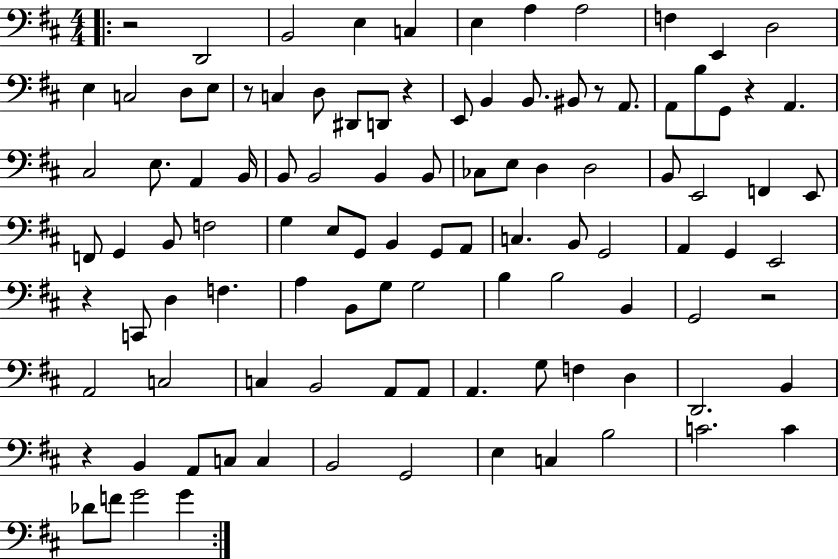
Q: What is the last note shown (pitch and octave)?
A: G4